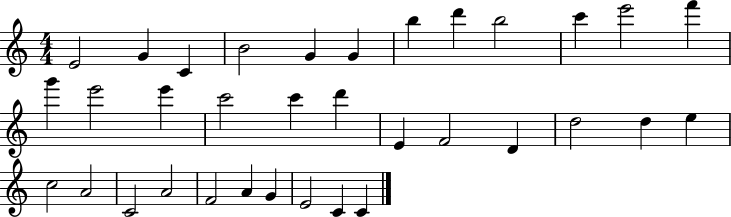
{
  \clef treble
  \numericTimeSignature
  \time 4/4
  \key c \major
  e'2 g'4 c'4 | b'2 g'4 g'4 | b''4 d'''4 b''2 | c'''4 e'''2 f'''4 | \break g'''4 e'''2 e'''4 | c'''2 c'''4 d'''4 | e'4 f'2 d'4 | d''2 d''4 e''4 | \break c''2 a'2 | c'2 a'2 | f'2 a'4 g'4 | e'2 c'4 c'4 | \break \bar "|."
}